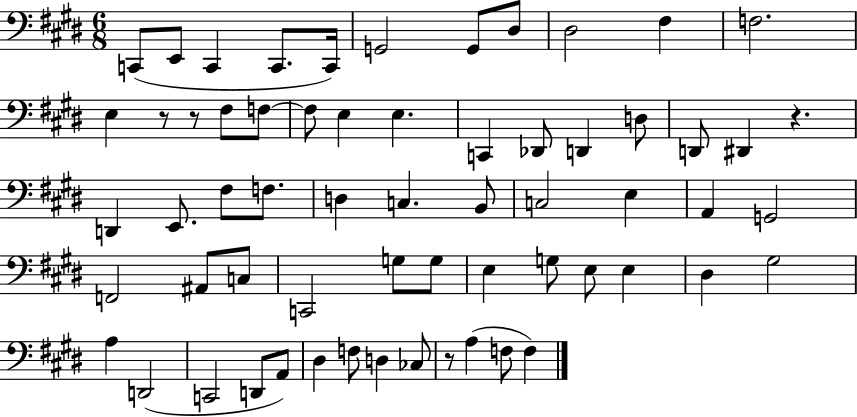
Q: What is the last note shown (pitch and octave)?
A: F3